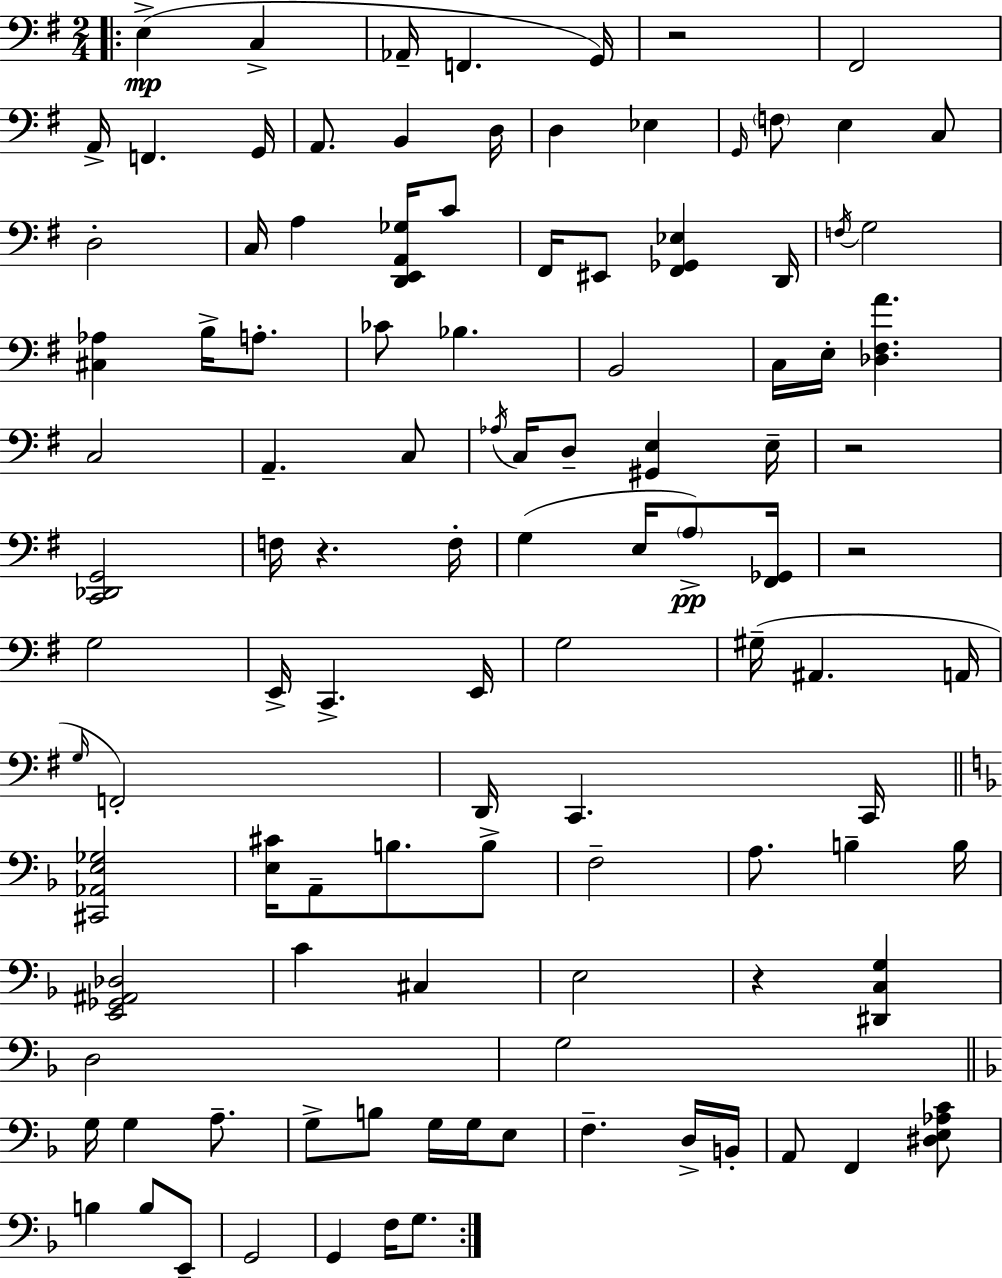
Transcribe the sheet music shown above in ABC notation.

X:1
T:
M:2/4
L:1/8
K:G clef=bass
|: (!mp!!accent!E,2 !accent!C,2 | !tenuto!_A,,/2 =F,,3 G,,/2) | z4 | F,,4 |
!accent!A,,/2 =F,,3 G,,/2 | A,,3/2 B,,2 D,/2 | D,2 _E,2 | {G,,/2} =F, E,2 C, |
.D,4 | C,/2 A,2 [D,,E,,A,,_G,]/2 C | F,,/2 ^E,, [F,,_G,,_E,]2 D,,/2 | {/=F,/2} G,4 |
[^C,_A,]2 !accent!B,/2 .=A,3/2 | _C _B,3 | B,,4 | C,/2 .E,/2 [_D,F,A]3 |
C,4 | !tenuto!A,,3 C, | {/_A,/2} C,/2 !tenuto!D, [^G,,E,]2 !tenuto!E,/2 | z4 |
[C,,_D,,G,,]4 | =F,/2 z3 .=F,/2 | (G,2 E,/2 !pp!!accent!A,) [F,,_G,,]/2 | z4 |
G,4 | !accent!E,,/2 !accent!C,,3 E,,/2 | G,4 | (!tenuto!^G,/2 ^A,,3 =A,,/2 |
{G,/2} .=F,,4) | D,,/2 C,,3 C,,/2 ||
K:Dm clef=bass
[^C,,_A,,E,_G,]4 | [E,^C]/2 !tenuto!A,, =B,3/2 !accent!=B, | !tenuto!F,4 | A,3/2 !tenuto!=B,2 =B,/2 |
[E,,_G,,^A,,_D,]4 | C2 ^C,2 | E,4 | z2 [^D,,C,G,]2 |
D,4 | G,4 ||
K:F clef=bass
G,/2 G,2 !tenuto!A,3/2 | !accent!G, =B, G,/2 G,/2 E, | !tenuto!F,3 !accent!D,/2 .=B,,/2 | A,, F,,2 [^D,E,_A,C] |
=B,2 =B, !tenuto!E,, | G,,4 | G,,2 F,/2 G,3/2 :|